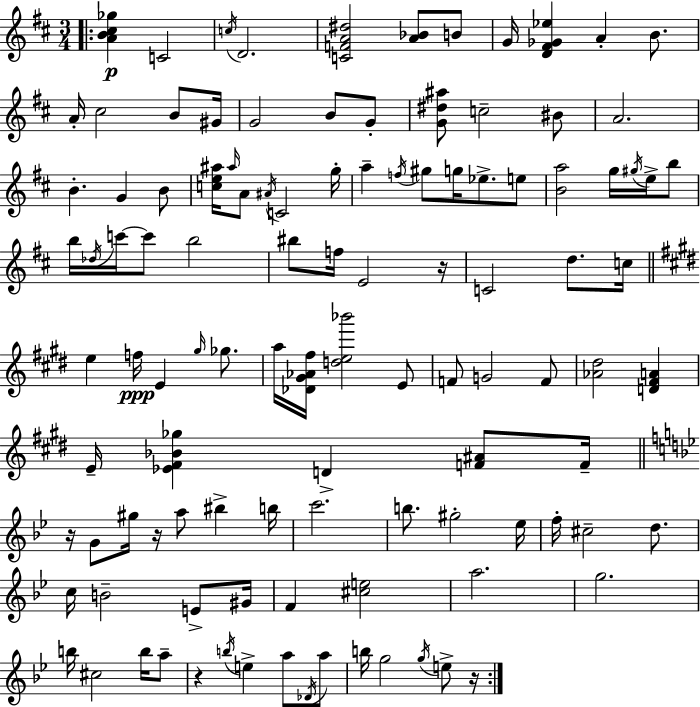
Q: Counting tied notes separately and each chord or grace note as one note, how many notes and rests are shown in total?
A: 110